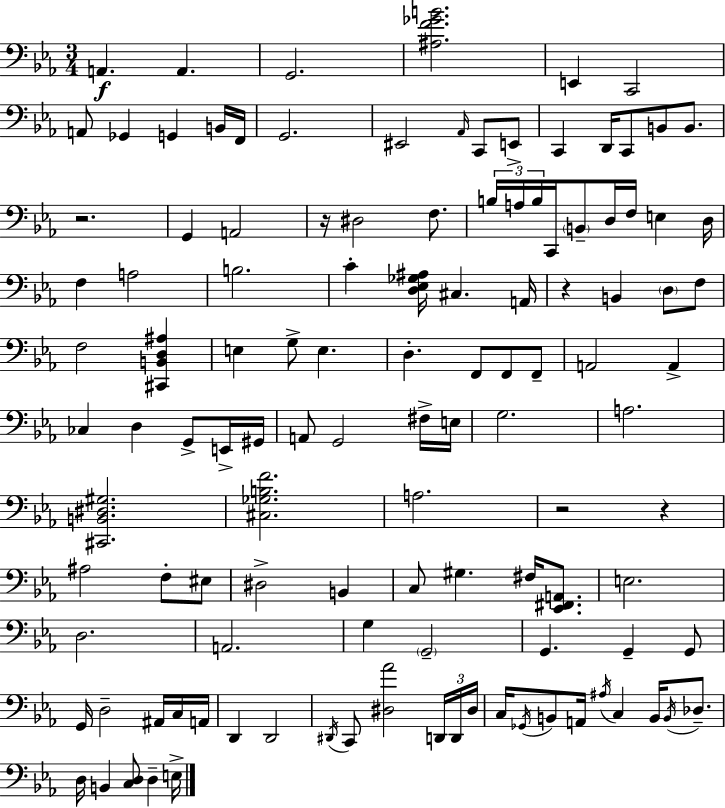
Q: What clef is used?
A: bass